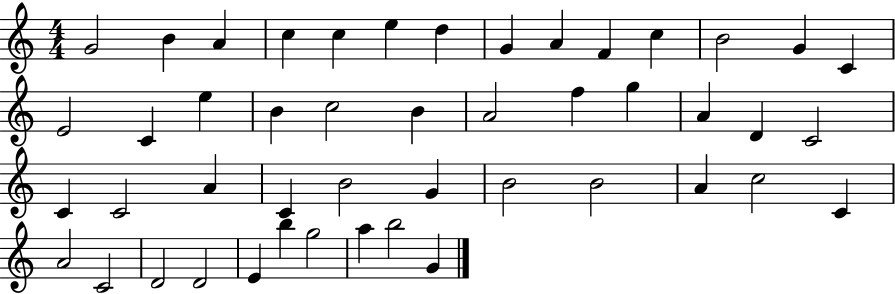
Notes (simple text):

G4/h B4/q A4/q C5/q C5/q E5/q D5/q G4/q A4/q F4/q C5/q B4/h G4/q C4/q E4/h C4/q E5/q B4/q C5/h B4/q A4/h F5/q G5/q A4/q D4/q C4/h C4/q C4/h A4/q C4/q B4/h G4/q B4/h B4/h A4/q C5/h C4/q A4/h C4/h D4/h D4/h E4/q B5/q G5/h A5/q B5/h G4/q